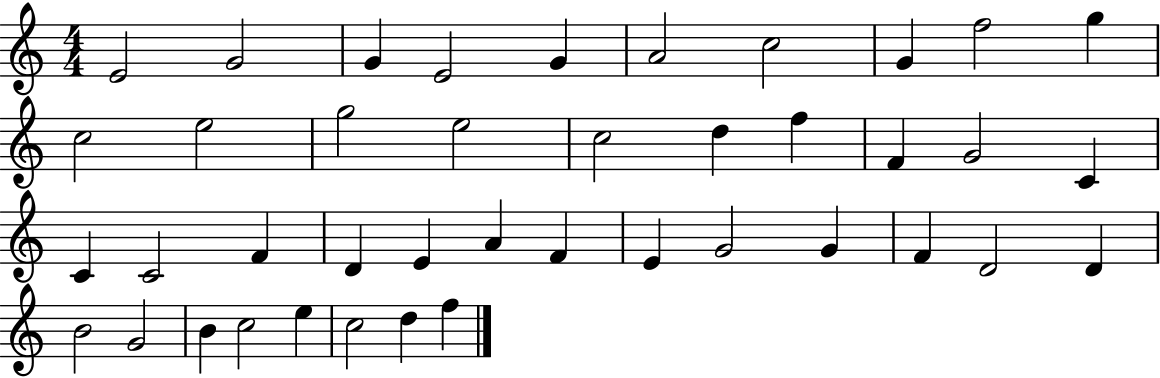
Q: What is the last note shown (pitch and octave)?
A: F5